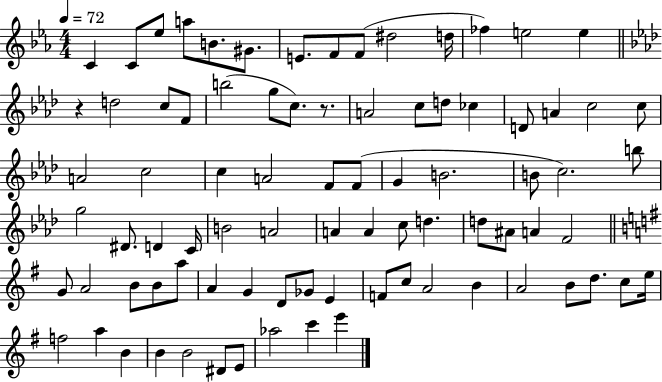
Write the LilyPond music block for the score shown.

{
  \clef treble
  \numericTimeSignature
  \time 4/4
  \key ees \major
  \tempo 4 = 72
  c'4 c'8 ees''8 a''8 b'8. gis'8. | e'8. f'8 f'8( dis''2 d''16 | fes''4) e''2 e''4 | \bar "||" \break \key f \minor r4 d''2 c''8 f'8 | b''2( g''8 c''8.) r8. | a'2 c''8 d''8 ces''4 | d'8 a'4 c''2 c''8 | \break a'2 c''2 | c''4 a'2 f'8 f'8( | g'4 b'2. | b'8 c''2.) b''8 | \break g''2 dis'8. d'4 c'16 | b'2 a'2 | a'4 a'4 c''8 d''4. | d''8 ais'8 a'4 f'2 | \break \bar "||" \break \key g \major g'8 a'2 b'8 b'8 a''8 | a'4 g'4 d'8 ges'8 e'4 | f'8 c''8 a'2 b'4 | a'2 b'8 d''8. c''8 e''16 | \break f''2 a''4 b'4 | b'4 b'2 dis'8 e'8 | aes''2 c'''4 e'''4 | \bar "|."
}